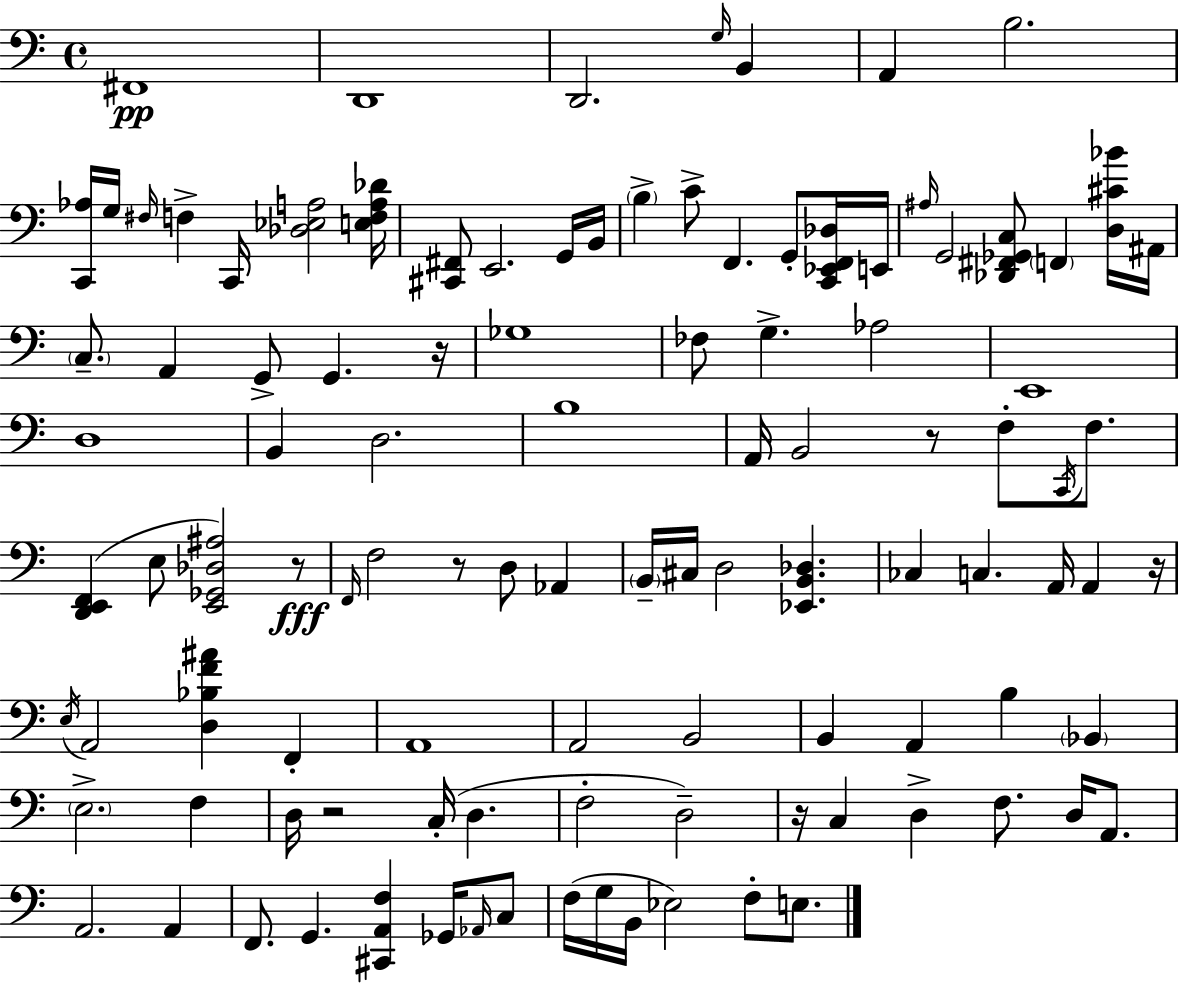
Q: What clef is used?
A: bass